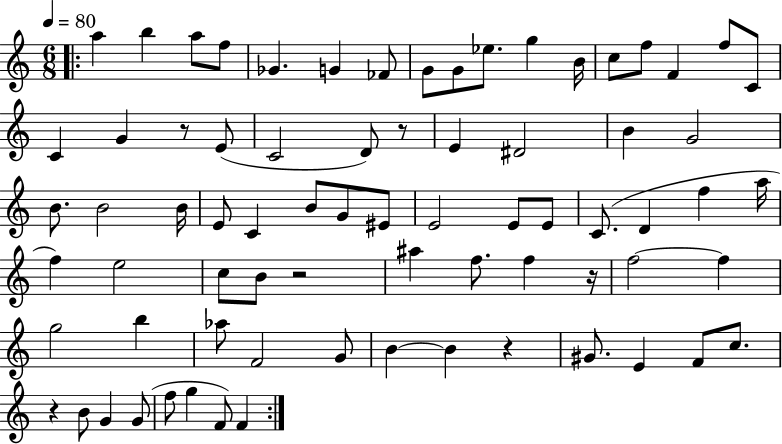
A5/q B5/q A5/e F5/e Gb4/q. G4/q Fb4/e G4/e G4/e Eb5/e. G5/q B4/s C5/e F5/e F4/q F5/e C4/e C4/q G4/q R/e E4/e C4/h D4/e R/e E4/q D#4/h B4/q G4/h B4/e. B4/h B4/s E4/e C4/q B4/e G4/e E#4/e E4/h E4/e E4/e C4/e. D4/q F5/q A5/s F5/q E5/h C5/e B4/e R/h A#5/q F5/e. F5/q R/s F5/h F5/q G5/h B5/q Ab5/e F4/h G4/e B4/q B4/q R/q G#4/e. E4/q F4/e C5/e. R/q B4/e G4/q G4/e F5/e G5/q F4/e F4/q